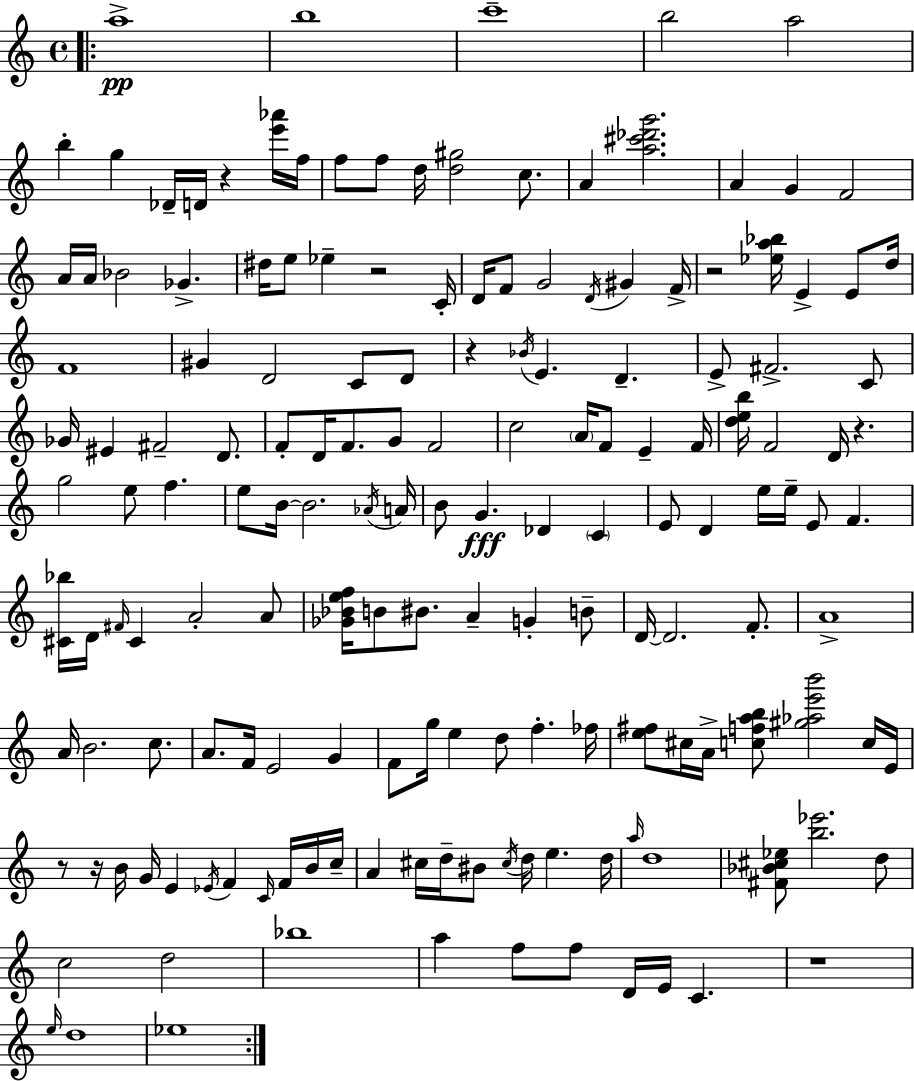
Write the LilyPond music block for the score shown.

{
  \clef treble
  \time 4/4
  \defaultTimeSignature
  \key c \major
  \repeat volta 2 { \bar ".|:" a''1->\pp | b''1 | c'''1-- | b''2 a''2 | \break b''4-. g''4 des'16-- d'16 r4 <e''' aes'''>16 f''16 | f''8 f''8 d''16 <d'' gis''>2 c''8. | a'4 <a'' cis''' des''' g'''>2. | a'4 g'4 f'2 | \break a'16 a'16 bes'2 ges'4.-> | dis''16 e''8 ees''4-- r2 c'16-. | d'16 f'8 g'2 \acciaccatura { d'16 } gis'4 f'16-> | r2 <ees'' a'' bes''>16 e'4-> e'8 d''16 | \break f'1 | gis'4 d'2 c'8 d'8 | r4 \acciaccatura { bes'16 } e'4. d'4.-- | e'8-> fis'2.-> c'8 | \break ges'16 eis'4 fis'2-- d'8. | f'8-. d'16 f'8. g'8 f'2 | c''2 \parenthesize a'16 f'8 e'4-- f'16 | <d'' e'' b''>16 f'2 d'16 r4. | \break g''2 e''8 f''4. | e''8 b'16~ b'2. \acciaccatura { aes'16 } a'16 | b'8 g'4.\fff des'4 \parenthesize c'4 | e'8 d'4 e''16 e''16-- e'8 f'4. | \break <cis' bes''>16 d'16 \grace { fis'16 } cis'4 a'2-. a'8 | <ges' bes' e'' f''>16 b'8 bis'8. a'4-- g'4-. b'8-- | d'16~ d'2. f'8.-. | a'1-> | \break a'16 b'2. c''8. | a'8. f'16 e'2 g'4 | f'8 g''16 e''4 d''8 f''4.-. fes''16 | <e'' fis''>8 cis''16 a'16-> <c'' f'' a'' b''>8 <gis'' aes'' e''' b'''>2 c''16 e'16 | \break r8 r16 b'16 g'16 e'4 \acciaccatura { ees'16 } f'4 \grace { c'16 } f'16 b'16 c''16-- | a'4 cis''16 d''16-- bis'8 \acciaccatura { cis''16 } d''16 e''4. d''16 | \grace { a''16 } d''1 | <fis' bes' cis'' ees''>8 <b'' ees'''>2. d''8 | \break c''2 d''2 | bes''1 | a''4 f''8 f''8 d'16 e'16 c'4. | r1 | \break \grace { e''16 } d''1 | ees''1 | }
}